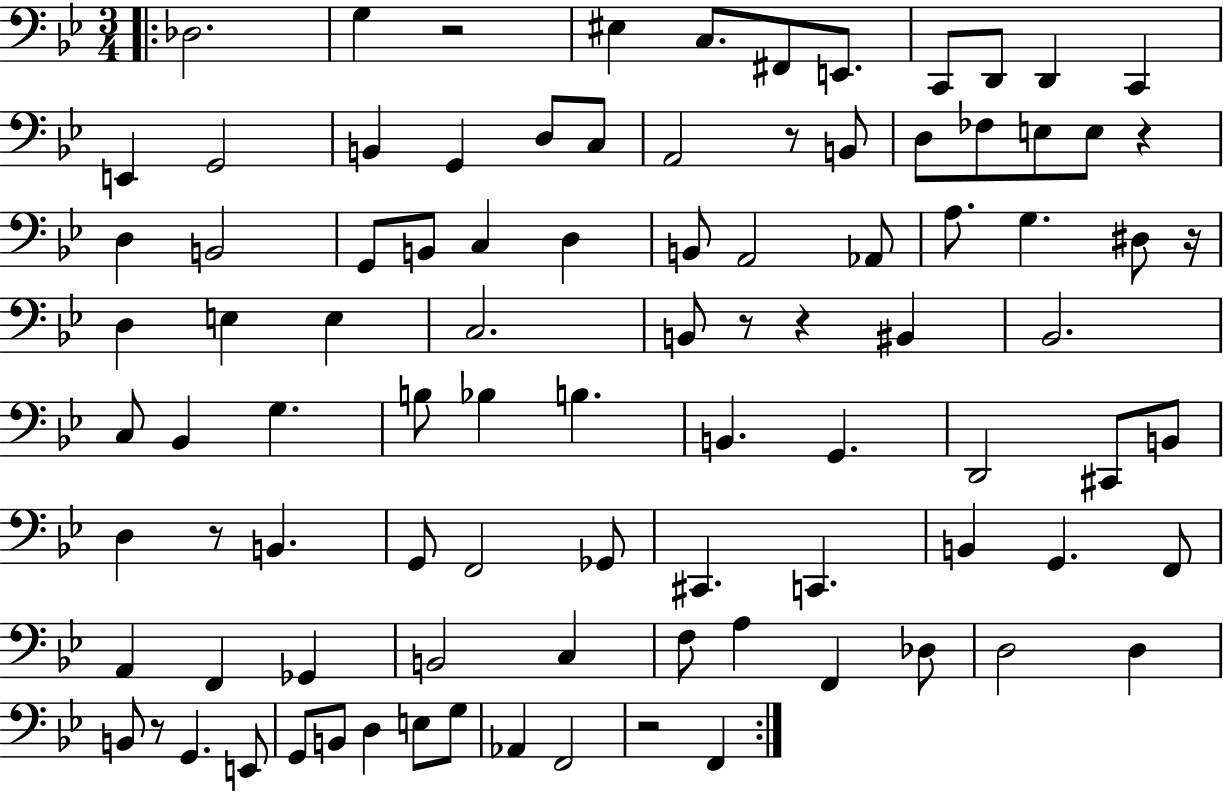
Db3/h. G3/q R/h E#3/q C3/e. F#2/e E2/e. C2/e D2/e D2/q C2/q E2/q G2/h B2/q G2/q D3/e C3/e A2/h R/e B2/e D3/e Fb3/e E3/e E3/e R/q D3/q B2/h G2/e B2/e C3/q D3/q B2/e A2/h Ab2/e A3/e. G3/q. D#3/e R/s D3/q E3/q E3/q C3/h. B2/e R/e R/q B#2/q Bb2/h. C3/e Bb2/q G3/q. B3/e Bb3/q B3/q. B2/q. G2/q. D2/h C#2/e B2/e D3/q R/e B2/q. G2/e F2/h Gb2/e C#2/q. C2/q. B2/q G2/q. F2/e A2/q F2/q Gb2/q B2/h C3/q F3/e A3/q F2/q Db3/e D3/h D3/q B2/e R/e G2/q. E2/e G2/e B2/e D3/q E3/e G3/e Ab2/q F2/h R/h F2/q